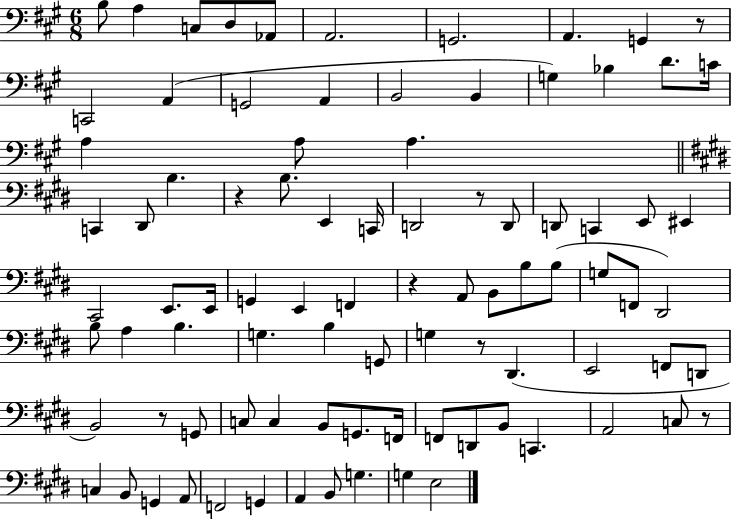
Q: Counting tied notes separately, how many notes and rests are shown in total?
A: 89